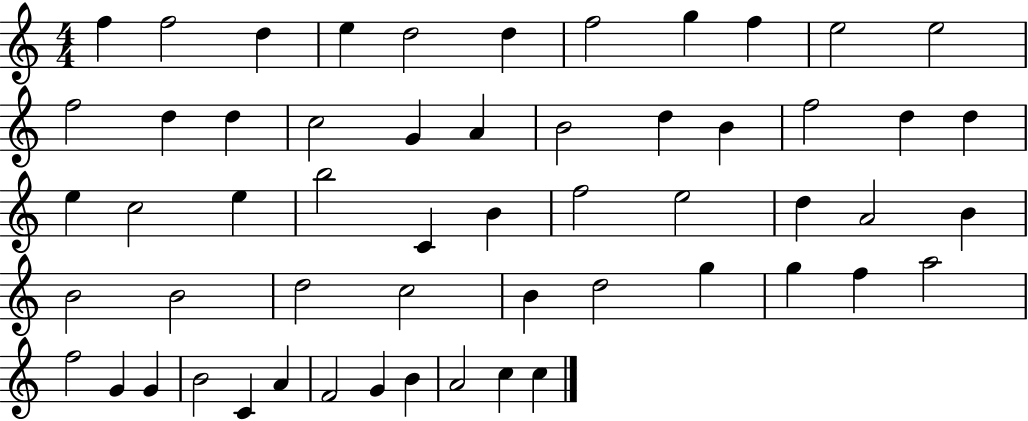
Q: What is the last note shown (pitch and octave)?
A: C5